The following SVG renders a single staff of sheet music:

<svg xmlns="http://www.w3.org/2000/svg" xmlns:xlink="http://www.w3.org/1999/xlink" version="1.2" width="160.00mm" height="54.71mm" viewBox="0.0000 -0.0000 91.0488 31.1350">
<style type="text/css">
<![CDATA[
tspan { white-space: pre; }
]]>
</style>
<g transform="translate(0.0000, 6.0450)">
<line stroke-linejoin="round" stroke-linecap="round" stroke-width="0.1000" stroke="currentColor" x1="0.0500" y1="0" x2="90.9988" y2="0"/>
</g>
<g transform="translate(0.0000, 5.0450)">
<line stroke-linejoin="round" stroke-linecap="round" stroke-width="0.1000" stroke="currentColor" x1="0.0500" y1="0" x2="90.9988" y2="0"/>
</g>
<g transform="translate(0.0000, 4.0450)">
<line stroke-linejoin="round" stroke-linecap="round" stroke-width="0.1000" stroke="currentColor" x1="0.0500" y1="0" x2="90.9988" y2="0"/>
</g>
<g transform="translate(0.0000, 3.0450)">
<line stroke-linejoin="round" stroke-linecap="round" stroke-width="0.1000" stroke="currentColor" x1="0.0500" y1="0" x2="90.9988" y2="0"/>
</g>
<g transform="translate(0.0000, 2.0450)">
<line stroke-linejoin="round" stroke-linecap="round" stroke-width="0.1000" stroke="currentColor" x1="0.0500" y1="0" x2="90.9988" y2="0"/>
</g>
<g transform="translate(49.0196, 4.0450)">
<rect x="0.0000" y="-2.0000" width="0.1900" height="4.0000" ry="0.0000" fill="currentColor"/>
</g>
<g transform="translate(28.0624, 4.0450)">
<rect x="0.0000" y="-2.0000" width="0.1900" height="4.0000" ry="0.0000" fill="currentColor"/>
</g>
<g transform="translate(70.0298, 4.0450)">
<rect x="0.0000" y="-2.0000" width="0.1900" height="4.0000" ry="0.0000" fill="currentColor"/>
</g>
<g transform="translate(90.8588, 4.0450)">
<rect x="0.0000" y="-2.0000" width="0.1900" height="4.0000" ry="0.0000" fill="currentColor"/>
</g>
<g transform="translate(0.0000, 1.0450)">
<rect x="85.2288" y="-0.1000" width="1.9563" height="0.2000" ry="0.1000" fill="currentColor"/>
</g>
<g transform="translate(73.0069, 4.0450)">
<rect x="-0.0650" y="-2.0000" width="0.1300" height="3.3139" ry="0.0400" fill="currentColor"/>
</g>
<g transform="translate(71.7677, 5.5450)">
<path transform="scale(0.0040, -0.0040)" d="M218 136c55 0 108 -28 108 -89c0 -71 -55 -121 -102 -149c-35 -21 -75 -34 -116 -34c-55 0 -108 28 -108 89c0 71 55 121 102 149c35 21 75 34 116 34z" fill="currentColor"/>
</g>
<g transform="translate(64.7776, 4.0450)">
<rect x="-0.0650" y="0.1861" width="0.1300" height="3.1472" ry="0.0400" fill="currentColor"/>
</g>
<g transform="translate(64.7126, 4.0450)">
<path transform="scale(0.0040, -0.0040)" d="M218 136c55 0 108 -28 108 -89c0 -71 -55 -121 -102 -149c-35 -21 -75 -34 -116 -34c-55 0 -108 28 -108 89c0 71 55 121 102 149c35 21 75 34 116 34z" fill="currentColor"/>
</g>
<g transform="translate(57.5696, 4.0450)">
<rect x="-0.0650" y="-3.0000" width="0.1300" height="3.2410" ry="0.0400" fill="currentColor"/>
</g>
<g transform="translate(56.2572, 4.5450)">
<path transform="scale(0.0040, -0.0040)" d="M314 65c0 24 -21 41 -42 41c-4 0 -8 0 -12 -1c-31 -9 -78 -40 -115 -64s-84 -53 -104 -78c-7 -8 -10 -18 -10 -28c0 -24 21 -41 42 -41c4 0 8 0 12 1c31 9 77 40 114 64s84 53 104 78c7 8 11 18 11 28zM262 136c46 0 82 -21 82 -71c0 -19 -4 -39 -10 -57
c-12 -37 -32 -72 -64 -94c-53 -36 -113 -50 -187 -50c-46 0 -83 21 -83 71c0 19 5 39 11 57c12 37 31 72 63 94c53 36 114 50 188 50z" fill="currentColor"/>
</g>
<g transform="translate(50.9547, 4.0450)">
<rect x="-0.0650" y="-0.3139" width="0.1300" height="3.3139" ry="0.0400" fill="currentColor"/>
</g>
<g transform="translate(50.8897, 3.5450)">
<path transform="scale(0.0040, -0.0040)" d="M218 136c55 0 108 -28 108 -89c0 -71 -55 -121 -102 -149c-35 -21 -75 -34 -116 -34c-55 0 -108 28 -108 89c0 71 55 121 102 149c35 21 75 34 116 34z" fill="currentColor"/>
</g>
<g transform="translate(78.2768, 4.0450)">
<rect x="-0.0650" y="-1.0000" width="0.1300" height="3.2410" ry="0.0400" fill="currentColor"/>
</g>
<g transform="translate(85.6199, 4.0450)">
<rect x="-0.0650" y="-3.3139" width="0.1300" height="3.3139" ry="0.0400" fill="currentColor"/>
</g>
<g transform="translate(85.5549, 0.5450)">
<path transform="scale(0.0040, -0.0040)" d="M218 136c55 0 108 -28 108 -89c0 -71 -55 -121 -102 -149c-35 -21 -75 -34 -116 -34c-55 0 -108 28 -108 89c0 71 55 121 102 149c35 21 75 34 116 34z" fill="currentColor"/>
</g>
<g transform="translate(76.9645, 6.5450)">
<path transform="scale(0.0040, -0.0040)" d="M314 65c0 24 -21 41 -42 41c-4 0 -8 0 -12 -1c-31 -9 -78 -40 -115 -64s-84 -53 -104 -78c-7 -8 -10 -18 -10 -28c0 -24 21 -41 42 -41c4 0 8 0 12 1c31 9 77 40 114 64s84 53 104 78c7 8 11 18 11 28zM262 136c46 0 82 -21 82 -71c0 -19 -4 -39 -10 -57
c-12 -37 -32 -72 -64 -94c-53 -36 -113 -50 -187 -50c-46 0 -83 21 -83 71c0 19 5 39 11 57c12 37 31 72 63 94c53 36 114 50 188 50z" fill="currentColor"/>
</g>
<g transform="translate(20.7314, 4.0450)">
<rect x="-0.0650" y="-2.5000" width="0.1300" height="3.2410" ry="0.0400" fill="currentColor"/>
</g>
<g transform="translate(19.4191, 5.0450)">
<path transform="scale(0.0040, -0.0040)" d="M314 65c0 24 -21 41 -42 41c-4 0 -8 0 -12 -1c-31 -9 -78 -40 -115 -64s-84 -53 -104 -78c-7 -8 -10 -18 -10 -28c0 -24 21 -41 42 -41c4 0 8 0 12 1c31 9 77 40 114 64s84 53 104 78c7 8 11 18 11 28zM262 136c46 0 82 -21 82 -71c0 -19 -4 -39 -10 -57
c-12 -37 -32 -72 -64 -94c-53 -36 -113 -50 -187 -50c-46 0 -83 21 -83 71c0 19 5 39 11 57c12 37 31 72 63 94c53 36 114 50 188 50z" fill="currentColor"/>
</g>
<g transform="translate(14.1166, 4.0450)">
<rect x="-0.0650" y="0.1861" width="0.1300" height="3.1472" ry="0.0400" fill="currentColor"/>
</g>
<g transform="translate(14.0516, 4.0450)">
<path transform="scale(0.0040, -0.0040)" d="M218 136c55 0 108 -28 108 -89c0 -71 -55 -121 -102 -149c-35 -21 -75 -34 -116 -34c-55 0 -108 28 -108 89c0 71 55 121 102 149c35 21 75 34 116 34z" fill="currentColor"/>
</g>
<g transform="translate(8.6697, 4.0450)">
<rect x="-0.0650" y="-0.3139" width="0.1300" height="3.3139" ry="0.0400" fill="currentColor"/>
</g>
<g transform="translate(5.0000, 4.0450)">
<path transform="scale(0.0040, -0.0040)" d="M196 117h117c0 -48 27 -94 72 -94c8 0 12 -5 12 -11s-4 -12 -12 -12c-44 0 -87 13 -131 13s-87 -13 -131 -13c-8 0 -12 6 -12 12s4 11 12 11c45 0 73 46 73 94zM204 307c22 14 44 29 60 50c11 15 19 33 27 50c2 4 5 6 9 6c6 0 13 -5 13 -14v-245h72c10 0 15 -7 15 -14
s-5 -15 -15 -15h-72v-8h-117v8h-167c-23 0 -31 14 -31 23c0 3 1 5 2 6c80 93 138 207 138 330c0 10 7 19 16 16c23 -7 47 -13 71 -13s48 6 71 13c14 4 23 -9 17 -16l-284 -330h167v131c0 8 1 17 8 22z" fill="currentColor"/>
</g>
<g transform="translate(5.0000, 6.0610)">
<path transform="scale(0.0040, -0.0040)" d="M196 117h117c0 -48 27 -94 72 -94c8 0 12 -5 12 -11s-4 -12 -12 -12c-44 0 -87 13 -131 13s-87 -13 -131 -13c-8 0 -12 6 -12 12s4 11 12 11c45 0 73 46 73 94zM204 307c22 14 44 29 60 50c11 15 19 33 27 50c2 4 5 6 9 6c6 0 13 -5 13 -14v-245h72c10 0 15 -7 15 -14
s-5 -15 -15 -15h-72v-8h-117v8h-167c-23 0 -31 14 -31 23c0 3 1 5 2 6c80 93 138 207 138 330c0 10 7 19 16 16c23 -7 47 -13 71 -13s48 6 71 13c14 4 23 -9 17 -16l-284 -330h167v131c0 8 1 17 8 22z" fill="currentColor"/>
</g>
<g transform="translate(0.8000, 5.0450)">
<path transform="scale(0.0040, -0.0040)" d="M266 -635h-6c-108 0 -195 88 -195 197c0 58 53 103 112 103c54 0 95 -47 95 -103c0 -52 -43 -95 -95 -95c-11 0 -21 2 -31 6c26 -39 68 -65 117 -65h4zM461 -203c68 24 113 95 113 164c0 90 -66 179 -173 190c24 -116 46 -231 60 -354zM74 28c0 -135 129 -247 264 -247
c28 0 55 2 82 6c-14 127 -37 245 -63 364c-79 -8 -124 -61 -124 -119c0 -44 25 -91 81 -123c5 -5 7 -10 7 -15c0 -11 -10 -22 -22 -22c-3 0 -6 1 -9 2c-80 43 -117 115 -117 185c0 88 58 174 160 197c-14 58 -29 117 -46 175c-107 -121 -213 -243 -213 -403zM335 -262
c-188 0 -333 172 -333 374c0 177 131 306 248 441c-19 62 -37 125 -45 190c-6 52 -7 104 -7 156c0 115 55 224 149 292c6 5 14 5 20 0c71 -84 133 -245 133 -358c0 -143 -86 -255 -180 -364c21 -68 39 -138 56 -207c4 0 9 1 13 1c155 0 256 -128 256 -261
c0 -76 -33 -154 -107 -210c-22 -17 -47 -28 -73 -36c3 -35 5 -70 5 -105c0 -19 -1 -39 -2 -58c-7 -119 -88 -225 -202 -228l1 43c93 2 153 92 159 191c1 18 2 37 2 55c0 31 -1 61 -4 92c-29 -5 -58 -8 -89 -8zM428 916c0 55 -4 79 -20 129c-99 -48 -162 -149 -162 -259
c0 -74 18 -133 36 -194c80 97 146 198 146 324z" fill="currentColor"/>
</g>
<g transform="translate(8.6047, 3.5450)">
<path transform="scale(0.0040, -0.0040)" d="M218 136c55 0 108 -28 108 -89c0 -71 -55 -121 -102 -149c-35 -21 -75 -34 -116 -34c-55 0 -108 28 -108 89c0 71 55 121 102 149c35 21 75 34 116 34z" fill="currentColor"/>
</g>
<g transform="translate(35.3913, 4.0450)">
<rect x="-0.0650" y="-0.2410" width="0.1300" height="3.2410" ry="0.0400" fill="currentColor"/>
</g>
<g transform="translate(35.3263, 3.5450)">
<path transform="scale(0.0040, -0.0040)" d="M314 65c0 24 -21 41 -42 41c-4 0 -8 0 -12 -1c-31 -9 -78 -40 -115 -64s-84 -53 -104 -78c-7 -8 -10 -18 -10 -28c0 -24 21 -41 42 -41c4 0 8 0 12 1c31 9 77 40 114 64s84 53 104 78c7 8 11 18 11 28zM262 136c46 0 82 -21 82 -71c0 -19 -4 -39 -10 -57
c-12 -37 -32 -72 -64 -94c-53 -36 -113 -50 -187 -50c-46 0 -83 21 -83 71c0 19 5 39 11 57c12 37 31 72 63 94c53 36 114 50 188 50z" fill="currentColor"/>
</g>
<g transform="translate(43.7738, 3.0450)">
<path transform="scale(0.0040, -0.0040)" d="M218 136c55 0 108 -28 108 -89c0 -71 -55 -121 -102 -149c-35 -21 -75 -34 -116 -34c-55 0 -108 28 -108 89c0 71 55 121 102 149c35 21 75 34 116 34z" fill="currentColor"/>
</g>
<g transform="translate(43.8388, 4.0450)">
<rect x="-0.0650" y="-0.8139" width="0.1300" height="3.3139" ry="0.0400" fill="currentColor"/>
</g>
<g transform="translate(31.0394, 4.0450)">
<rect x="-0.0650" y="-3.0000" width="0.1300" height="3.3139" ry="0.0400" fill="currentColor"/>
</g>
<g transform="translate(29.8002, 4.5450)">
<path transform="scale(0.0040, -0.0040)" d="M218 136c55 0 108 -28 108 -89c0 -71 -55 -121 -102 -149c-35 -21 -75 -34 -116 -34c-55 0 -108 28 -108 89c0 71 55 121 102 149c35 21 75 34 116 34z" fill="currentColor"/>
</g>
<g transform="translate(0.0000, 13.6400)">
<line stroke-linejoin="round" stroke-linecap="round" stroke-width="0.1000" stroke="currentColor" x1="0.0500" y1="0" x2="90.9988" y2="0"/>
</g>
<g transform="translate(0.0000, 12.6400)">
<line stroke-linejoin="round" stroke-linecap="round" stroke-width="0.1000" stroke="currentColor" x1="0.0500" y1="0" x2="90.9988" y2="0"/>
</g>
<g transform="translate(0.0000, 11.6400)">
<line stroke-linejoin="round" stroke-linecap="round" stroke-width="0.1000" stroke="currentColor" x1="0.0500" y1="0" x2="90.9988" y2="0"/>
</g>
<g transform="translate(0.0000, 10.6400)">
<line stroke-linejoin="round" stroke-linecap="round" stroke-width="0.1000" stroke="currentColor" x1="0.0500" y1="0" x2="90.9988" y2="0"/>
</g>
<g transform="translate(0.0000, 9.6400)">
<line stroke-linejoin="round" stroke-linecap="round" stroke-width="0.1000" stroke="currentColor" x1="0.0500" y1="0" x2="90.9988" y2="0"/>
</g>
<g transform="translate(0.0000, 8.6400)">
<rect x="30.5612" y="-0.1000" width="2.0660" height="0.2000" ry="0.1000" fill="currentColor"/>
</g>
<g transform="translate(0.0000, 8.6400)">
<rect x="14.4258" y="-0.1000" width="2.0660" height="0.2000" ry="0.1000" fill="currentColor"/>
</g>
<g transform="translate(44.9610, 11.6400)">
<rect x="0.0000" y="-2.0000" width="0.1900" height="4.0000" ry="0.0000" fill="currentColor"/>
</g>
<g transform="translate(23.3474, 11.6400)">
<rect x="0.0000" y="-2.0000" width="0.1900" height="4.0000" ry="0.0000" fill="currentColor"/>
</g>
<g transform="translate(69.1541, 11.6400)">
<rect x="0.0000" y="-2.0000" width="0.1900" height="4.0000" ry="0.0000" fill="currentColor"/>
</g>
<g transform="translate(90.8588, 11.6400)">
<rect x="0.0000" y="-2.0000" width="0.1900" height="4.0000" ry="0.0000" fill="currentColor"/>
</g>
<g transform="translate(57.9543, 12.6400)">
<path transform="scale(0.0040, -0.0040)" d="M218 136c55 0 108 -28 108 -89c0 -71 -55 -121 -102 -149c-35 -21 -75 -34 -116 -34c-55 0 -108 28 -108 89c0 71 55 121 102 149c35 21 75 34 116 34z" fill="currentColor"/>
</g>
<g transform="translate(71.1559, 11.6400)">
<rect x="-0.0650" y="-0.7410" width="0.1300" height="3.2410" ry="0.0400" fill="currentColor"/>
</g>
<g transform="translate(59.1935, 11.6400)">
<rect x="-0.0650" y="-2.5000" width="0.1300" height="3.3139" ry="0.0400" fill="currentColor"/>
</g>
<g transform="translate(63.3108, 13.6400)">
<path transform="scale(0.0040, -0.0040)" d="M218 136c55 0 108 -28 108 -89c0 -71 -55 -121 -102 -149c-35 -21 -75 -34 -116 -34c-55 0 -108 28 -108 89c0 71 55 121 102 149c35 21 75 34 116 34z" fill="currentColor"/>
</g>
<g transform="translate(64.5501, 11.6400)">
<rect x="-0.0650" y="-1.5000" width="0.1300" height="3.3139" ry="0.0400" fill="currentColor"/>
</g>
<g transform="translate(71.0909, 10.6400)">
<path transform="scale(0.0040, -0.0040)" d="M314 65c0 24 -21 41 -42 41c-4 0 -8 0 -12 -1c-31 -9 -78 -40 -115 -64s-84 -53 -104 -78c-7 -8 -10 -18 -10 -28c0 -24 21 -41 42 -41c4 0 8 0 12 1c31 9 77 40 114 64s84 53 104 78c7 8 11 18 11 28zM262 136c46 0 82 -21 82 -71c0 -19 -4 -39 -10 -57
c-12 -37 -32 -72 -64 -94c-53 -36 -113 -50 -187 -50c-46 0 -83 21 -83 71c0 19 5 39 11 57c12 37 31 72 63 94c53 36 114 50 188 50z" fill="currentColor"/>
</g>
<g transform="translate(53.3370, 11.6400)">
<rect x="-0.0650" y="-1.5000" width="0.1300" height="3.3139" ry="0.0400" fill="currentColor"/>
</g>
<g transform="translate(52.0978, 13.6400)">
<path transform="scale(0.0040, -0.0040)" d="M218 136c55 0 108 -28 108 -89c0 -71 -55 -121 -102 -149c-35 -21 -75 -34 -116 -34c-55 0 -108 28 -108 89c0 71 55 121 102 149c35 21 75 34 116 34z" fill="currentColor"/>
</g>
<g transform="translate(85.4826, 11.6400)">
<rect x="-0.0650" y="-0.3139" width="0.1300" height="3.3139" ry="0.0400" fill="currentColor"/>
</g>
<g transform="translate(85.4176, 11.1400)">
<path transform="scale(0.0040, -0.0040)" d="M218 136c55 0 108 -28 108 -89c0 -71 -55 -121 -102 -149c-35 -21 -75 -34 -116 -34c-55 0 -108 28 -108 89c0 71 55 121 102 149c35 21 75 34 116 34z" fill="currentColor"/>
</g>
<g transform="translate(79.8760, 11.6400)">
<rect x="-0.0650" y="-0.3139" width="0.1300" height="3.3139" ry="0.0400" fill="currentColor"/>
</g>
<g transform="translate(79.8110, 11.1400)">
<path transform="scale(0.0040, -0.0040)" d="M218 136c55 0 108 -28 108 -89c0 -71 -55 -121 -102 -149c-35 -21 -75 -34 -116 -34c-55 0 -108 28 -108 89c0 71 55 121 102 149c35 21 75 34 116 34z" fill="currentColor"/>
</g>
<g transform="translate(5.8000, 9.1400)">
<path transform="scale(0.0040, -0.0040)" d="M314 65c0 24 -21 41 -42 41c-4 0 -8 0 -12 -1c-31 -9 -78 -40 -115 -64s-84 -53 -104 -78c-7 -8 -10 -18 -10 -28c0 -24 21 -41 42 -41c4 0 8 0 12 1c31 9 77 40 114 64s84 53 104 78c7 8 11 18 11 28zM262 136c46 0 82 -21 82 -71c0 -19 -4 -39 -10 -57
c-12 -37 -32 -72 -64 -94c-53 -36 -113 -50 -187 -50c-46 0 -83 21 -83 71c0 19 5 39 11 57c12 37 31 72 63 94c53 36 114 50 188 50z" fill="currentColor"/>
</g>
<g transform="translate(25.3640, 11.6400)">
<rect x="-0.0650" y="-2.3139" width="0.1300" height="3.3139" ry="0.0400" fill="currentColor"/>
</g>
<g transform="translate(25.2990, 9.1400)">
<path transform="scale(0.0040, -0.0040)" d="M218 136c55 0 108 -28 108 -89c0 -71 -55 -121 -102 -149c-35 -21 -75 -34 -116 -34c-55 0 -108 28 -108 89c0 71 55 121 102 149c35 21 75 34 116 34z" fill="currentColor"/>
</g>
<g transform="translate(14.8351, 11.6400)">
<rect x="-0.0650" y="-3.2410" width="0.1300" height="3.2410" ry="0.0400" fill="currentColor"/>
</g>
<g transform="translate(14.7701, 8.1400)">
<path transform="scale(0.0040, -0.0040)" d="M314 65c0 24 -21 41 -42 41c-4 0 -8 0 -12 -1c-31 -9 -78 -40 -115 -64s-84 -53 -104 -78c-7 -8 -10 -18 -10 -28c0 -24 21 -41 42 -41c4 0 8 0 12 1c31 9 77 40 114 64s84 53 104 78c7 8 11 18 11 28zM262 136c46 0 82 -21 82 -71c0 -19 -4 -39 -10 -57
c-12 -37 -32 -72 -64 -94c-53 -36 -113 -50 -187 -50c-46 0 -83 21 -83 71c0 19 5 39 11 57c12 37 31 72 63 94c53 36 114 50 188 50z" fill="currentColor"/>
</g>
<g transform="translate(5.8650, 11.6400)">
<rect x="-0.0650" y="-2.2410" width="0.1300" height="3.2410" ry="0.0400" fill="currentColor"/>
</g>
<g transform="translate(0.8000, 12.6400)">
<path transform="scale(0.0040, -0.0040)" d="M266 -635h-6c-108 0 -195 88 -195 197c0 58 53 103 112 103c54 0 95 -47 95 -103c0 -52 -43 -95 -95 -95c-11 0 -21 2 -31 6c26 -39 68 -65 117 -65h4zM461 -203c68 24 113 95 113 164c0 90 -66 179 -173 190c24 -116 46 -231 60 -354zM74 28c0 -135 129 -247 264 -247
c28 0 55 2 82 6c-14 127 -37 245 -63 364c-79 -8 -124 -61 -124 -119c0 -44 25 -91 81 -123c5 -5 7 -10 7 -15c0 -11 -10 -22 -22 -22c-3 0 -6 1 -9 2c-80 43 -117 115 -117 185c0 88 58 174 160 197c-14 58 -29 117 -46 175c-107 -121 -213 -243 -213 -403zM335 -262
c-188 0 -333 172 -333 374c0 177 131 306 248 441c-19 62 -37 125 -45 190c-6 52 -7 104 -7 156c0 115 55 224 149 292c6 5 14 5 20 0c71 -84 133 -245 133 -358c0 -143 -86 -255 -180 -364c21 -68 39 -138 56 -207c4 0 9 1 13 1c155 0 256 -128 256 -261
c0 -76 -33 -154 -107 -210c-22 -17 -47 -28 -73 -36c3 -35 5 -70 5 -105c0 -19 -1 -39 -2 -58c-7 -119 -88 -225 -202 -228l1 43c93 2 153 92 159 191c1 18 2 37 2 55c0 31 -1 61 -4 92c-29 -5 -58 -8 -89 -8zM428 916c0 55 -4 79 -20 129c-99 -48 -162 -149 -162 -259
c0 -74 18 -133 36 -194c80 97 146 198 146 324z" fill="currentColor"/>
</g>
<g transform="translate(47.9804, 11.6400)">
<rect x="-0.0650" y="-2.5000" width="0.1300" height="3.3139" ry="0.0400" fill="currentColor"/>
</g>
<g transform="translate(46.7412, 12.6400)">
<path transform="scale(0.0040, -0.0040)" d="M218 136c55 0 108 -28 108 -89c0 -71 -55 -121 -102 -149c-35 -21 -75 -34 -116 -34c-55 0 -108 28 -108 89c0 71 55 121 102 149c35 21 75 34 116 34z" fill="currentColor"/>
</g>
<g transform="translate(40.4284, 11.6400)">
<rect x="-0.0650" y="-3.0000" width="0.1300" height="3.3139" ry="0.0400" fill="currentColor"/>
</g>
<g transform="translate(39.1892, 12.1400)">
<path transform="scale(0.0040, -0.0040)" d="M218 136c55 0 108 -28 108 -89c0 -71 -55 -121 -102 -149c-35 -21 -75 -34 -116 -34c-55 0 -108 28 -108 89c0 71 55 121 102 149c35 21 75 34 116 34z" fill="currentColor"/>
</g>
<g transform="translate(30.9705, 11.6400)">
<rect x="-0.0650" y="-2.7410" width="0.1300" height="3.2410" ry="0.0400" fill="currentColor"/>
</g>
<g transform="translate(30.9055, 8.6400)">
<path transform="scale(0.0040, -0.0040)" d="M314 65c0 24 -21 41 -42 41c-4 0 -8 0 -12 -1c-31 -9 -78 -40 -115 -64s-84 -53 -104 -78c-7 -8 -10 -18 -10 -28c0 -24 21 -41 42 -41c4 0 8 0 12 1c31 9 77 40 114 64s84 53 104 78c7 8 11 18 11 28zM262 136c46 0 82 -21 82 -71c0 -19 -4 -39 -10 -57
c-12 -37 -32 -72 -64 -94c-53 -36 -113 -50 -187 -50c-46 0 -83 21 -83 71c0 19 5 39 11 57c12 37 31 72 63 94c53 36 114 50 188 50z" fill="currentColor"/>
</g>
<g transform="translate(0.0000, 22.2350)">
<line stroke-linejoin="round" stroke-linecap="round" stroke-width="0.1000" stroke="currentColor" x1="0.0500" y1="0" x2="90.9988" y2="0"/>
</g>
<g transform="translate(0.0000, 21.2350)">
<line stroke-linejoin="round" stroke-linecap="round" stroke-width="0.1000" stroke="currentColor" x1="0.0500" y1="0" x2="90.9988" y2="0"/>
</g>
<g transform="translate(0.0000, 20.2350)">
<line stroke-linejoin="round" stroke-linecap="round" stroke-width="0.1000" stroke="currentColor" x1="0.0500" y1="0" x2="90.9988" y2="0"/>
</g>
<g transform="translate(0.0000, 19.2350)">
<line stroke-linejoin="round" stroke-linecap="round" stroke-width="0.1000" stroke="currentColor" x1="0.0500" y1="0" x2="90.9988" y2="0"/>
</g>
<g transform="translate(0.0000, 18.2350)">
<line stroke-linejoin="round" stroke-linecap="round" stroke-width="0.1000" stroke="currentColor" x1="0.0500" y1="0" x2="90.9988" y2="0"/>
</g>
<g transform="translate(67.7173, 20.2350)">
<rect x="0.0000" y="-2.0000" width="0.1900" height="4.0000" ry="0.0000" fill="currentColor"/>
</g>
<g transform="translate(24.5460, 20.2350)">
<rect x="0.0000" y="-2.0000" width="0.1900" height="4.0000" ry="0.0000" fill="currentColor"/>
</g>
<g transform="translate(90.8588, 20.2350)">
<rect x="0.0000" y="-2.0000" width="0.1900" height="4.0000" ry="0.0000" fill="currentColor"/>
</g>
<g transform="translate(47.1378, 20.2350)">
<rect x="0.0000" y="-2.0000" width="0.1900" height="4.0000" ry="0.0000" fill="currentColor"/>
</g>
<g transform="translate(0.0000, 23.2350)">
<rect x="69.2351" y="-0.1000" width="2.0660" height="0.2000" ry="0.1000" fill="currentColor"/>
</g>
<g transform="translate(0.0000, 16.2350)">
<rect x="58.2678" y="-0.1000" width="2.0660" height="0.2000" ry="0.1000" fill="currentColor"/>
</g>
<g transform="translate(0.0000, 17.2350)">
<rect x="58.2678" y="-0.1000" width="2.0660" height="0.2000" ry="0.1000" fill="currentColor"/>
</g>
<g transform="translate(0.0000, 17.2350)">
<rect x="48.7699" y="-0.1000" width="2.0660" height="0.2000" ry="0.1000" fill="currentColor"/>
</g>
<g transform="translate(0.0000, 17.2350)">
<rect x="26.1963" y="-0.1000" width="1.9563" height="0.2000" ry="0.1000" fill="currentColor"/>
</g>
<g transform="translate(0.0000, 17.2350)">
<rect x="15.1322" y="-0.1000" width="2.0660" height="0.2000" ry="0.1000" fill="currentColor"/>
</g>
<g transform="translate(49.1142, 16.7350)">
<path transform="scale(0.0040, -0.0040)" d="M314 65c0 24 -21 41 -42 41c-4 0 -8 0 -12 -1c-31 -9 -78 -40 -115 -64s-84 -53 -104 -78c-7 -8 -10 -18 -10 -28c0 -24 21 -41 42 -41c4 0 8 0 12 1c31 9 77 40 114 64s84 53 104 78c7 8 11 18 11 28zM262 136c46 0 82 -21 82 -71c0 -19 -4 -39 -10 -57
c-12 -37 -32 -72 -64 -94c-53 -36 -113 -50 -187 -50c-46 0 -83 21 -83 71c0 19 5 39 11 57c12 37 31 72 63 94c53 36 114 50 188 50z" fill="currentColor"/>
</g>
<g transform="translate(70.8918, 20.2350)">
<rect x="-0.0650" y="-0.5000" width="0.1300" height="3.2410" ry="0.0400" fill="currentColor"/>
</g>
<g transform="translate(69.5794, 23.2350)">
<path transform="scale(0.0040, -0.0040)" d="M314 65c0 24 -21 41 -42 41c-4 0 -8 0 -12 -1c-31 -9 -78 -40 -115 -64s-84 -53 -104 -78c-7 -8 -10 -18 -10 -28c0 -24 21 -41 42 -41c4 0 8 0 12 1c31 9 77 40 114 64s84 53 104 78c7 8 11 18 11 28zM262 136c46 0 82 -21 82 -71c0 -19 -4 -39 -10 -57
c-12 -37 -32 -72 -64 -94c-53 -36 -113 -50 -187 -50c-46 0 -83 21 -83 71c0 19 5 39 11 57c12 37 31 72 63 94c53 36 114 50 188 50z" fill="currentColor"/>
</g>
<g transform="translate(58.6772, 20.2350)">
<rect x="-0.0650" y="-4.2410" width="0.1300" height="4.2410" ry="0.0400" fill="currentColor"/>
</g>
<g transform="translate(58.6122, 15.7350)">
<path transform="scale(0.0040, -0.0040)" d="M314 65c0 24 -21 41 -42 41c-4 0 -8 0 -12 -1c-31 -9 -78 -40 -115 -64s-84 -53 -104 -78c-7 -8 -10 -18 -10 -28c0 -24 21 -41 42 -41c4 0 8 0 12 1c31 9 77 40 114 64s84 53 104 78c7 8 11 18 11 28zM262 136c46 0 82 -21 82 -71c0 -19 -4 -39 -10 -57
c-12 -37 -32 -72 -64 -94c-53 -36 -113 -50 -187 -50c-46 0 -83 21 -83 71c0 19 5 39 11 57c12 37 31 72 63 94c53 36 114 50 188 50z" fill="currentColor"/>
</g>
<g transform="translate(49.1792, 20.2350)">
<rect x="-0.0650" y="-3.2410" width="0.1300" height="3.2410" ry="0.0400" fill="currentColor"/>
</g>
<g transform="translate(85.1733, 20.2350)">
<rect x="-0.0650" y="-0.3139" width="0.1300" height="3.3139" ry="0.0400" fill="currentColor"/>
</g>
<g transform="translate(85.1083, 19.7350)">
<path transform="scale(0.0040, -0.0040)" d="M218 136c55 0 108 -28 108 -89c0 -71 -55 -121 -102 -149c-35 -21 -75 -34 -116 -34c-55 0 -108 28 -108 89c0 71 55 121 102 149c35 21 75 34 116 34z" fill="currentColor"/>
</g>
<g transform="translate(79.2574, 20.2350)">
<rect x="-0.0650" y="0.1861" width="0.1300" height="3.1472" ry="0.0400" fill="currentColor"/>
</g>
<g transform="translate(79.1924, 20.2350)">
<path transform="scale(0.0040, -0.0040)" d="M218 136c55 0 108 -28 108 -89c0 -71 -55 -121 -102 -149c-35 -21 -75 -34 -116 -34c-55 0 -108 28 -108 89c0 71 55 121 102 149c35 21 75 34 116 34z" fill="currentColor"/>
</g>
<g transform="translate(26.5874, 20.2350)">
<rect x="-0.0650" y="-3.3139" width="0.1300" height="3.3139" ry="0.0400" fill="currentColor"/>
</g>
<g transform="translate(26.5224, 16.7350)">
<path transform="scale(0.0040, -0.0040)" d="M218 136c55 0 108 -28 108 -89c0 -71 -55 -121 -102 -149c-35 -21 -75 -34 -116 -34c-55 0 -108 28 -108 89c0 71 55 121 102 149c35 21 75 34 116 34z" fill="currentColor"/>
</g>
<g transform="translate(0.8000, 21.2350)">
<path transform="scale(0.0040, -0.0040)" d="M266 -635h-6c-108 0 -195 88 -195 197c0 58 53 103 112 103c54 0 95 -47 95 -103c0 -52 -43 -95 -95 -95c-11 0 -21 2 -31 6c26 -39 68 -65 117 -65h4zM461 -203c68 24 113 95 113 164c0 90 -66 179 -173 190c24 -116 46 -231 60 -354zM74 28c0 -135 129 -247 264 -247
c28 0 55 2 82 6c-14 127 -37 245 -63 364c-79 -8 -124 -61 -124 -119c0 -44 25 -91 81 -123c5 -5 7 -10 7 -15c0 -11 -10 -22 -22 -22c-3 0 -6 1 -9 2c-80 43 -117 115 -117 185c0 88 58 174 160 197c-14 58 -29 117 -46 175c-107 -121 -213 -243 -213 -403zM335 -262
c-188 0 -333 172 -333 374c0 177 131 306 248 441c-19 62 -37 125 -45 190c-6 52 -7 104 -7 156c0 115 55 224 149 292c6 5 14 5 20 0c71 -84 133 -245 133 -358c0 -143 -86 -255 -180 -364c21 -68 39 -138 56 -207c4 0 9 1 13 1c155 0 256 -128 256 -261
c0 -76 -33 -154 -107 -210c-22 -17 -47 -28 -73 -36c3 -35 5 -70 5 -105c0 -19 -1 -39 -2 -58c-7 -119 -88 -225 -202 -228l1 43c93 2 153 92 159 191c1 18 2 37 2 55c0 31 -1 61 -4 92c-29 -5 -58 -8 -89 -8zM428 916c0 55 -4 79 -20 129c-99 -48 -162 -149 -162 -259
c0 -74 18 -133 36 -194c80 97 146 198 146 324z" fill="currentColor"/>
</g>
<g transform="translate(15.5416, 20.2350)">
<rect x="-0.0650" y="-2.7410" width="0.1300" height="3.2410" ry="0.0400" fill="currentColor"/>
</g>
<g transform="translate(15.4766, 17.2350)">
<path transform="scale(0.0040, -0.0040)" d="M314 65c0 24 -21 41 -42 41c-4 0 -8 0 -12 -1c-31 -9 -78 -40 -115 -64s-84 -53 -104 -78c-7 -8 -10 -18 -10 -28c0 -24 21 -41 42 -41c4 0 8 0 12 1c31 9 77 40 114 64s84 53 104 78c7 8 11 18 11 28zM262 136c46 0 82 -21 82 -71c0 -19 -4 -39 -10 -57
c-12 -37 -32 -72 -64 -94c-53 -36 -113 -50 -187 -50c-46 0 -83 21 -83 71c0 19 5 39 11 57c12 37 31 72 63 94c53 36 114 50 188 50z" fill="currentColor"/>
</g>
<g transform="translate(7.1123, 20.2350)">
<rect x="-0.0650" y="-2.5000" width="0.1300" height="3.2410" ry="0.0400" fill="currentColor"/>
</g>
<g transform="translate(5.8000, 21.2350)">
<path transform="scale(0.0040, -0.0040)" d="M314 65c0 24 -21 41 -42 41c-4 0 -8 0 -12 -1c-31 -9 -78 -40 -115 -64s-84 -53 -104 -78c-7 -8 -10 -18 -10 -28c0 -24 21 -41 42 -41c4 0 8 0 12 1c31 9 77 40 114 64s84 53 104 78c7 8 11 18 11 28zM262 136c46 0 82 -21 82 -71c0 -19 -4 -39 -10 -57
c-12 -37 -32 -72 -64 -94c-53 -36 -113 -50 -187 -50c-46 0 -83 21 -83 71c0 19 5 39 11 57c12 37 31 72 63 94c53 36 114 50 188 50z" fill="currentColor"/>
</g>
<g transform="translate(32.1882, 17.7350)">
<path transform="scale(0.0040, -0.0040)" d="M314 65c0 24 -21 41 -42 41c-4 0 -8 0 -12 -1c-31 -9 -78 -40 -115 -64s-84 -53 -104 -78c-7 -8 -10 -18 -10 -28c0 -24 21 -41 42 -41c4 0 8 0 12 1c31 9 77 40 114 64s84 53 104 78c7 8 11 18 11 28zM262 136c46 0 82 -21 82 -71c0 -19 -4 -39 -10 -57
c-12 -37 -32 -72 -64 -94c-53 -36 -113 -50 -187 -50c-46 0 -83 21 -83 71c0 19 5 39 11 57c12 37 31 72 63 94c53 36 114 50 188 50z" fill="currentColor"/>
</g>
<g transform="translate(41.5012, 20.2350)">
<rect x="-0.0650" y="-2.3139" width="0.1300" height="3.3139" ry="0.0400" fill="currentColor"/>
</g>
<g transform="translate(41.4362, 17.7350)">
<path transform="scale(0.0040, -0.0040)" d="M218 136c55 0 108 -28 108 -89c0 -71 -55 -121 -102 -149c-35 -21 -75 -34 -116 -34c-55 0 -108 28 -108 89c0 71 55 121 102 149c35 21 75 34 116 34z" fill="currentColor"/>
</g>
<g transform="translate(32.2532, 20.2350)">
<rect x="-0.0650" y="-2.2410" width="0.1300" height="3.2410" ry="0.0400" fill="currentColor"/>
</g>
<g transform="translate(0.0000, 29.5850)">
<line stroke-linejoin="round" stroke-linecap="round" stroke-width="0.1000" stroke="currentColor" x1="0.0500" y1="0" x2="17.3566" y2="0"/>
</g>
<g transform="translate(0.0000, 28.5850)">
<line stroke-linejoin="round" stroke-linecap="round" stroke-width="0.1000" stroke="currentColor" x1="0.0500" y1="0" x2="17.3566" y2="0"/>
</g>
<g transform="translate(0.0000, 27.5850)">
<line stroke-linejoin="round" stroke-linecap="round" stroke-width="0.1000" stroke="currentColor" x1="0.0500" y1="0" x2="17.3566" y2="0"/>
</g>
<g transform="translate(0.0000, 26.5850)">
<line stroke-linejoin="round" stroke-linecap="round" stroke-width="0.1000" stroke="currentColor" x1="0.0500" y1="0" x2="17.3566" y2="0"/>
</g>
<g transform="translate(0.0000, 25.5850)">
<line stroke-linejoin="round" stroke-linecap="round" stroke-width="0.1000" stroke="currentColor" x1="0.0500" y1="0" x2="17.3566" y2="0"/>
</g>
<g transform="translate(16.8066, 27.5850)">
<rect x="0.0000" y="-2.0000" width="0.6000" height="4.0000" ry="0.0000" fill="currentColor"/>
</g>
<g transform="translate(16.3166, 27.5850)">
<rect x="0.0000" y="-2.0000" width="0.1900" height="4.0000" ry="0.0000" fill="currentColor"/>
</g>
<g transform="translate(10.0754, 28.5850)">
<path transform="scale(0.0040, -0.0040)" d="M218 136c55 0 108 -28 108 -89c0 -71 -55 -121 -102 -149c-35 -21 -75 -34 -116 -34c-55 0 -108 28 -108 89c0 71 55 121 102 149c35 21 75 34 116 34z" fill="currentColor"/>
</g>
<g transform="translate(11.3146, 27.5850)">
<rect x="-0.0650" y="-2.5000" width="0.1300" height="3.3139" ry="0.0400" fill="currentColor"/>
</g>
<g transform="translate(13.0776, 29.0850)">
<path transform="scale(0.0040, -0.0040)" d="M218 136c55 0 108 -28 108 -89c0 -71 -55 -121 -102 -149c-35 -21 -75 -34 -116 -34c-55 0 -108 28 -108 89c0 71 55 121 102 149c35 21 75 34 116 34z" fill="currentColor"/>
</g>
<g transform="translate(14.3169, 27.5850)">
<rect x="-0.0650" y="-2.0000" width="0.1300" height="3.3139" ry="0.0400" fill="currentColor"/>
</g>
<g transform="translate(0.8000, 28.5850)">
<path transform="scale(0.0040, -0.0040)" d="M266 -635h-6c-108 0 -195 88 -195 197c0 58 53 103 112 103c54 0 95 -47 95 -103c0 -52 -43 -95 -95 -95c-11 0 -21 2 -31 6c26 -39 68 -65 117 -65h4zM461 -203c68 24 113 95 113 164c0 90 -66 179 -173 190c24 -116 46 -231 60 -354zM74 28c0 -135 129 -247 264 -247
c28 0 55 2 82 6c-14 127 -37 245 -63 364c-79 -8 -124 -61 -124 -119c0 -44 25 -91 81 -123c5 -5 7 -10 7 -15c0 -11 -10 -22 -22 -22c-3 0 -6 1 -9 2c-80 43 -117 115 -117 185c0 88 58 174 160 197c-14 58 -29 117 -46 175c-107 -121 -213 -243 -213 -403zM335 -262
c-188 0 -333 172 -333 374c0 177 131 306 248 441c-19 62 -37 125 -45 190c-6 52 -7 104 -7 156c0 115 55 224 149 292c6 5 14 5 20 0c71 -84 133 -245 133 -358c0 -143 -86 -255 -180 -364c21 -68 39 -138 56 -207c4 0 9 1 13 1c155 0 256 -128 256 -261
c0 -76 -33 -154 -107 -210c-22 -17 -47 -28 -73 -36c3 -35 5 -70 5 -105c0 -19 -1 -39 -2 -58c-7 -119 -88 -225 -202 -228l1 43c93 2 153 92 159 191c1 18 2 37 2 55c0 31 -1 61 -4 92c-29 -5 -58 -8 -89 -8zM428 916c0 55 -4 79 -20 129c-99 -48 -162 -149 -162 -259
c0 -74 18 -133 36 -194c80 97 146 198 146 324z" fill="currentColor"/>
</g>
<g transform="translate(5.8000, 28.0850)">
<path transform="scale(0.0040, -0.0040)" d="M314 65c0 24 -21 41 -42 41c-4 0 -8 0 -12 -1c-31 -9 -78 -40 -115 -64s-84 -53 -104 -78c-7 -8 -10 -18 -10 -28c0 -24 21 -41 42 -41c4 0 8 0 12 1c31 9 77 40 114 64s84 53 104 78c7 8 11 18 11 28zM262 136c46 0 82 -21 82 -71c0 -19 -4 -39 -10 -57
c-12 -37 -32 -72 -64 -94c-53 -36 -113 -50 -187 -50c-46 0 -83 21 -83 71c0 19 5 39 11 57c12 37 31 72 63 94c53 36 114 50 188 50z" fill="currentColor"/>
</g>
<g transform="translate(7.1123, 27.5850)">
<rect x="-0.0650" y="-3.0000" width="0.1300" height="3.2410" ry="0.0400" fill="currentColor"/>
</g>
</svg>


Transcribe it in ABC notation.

X:1
T:
M:4/4
L:1/8
K:C
c2 B2 G4 | A2 c4 d2 | c2 A4 B2 | F2 D4 b2 |
g4 b4 | g2 a4 A2 | G2 E2 G2 E2 | d4 c2 c2 |
G4 a4 | b2 g4 g2 | b4 d'4 | C4 B2 c2 |
A4 G2 F2 |]